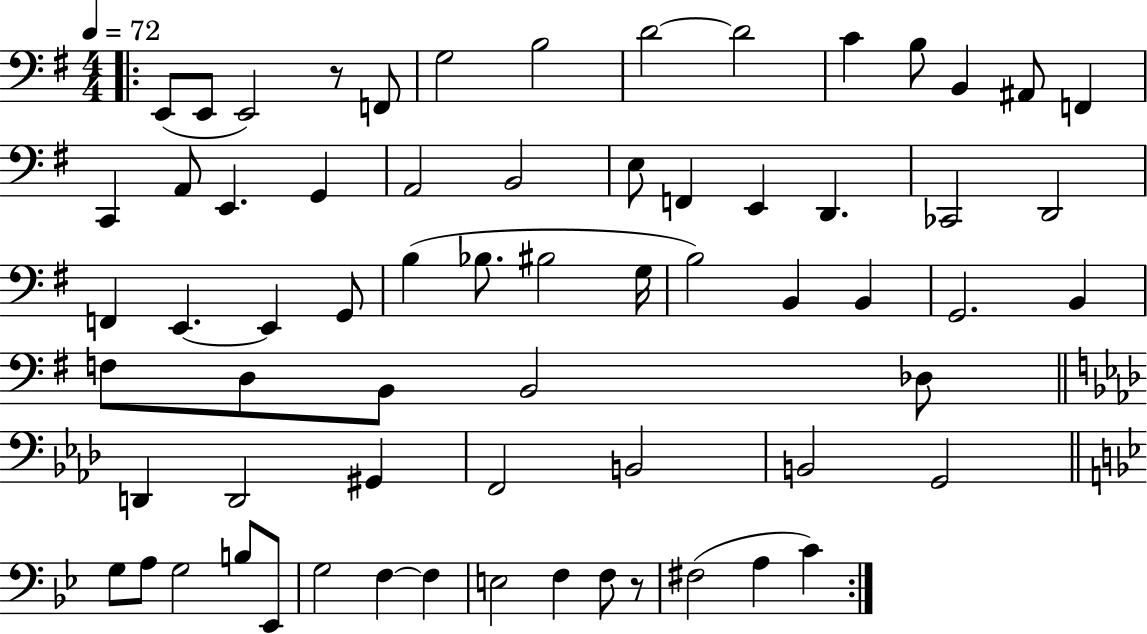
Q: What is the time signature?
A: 4/4